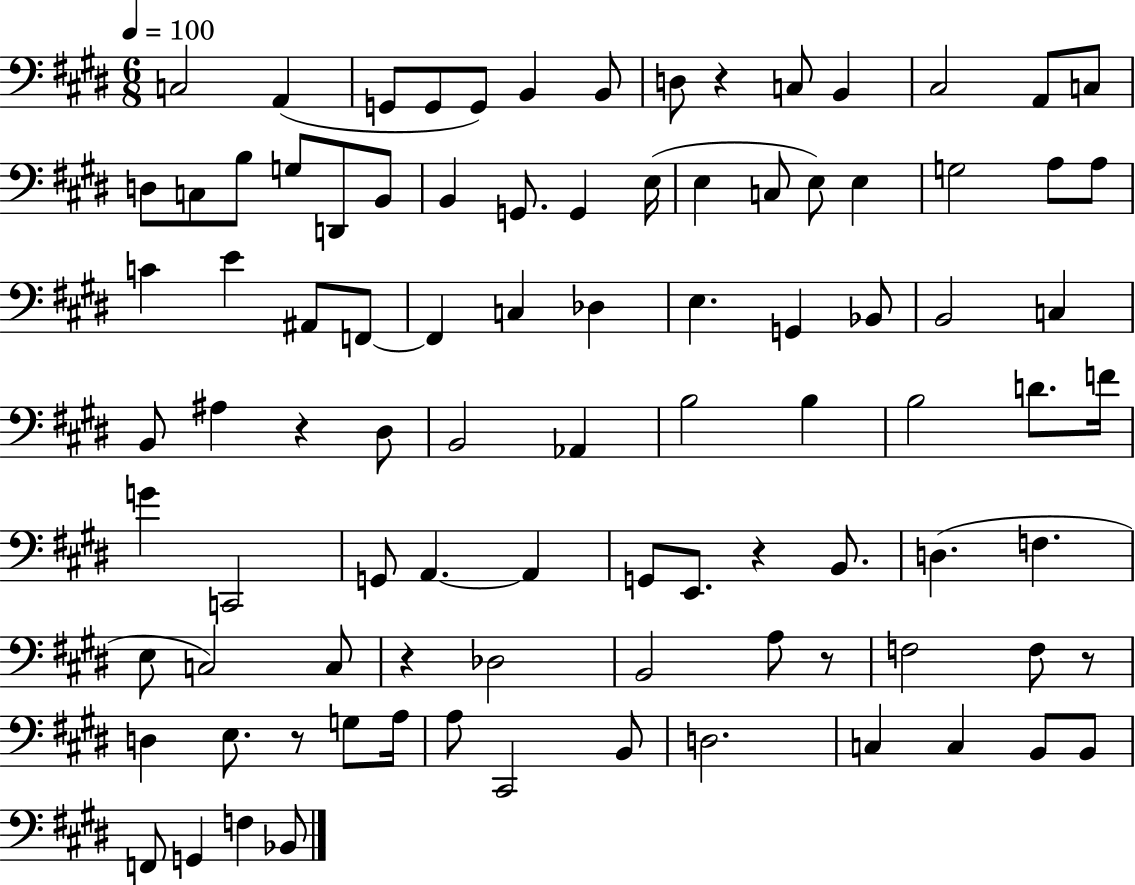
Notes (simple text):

C3/h A2/q G2/e G2/e G2/e B2/q B2/e D3/e R/q C3/e B2/q C#3/h A2/e C3/e D3/e C3/e B3/e G3/e D2/e B2/e B2/q G2/e. G2/q E3/s E3/q C3/e E3/e E3/q G3/h A3/e A3/e C4/q E4/q A#2/e F2/e F2/q C3/q Db3/q E3/q. G2/q Bb2/e B2/h C3/q B2/e A#3/q R/q D#3/e B2/h Ab2/q B3/h B3/q B3/h D4/e. F4/s G4/q C2/h G2/e A2/q. A2/q G2/e E2/e. R/q B2/e. D3/q. F3/q. E3/e C3/h C3/e R/q Db3/h B2/h A3/e R/e F3/h F3/e R/e D3/q E3/e. R/e G3/e A3/s A3/e C#2/h B2/e D3/h. C3/q C3/q B2/e B2/e F2/e G2/q F3/q Bb2/e